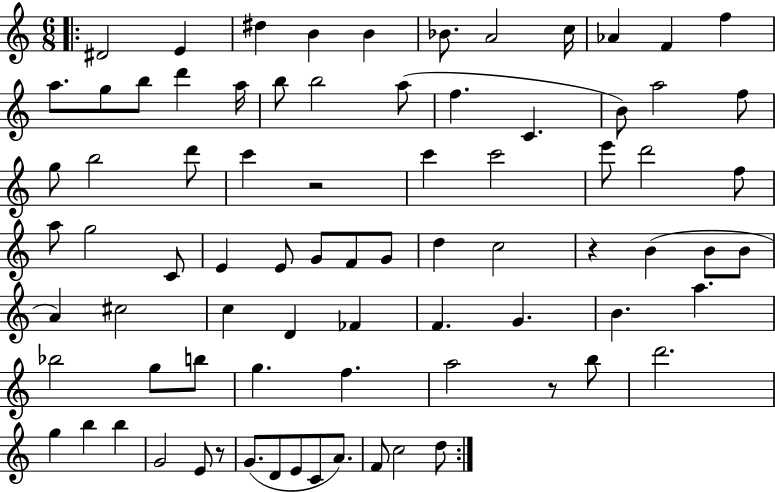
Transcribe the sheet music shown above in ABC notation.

X:1
T:
M:6/8
L:1/8
K:C
|: ^D4 E2 | ^d2 B2 B2 | _B3/2 A4 c/2 | _A2 F2 f2 |
a3/2 g b d'2 a/2 | b b4 (a | f3 C3 | B) a4 f |
g b4 d' | c'2 z4 | c'2 c'4 | e' d'4 f |
a g4 C | E2 E G F G | d2 c4 | z2 (B2 B B |
A2) ^c4 | c2 D2 _F2 | F3 G3 | B3 a3 |
_b4 g =b | g3 f3 | a4 z b | d'6 |
g2 b2 b2 | G4 E z | (G3/2 D E C A3/2) | F c4 d :|